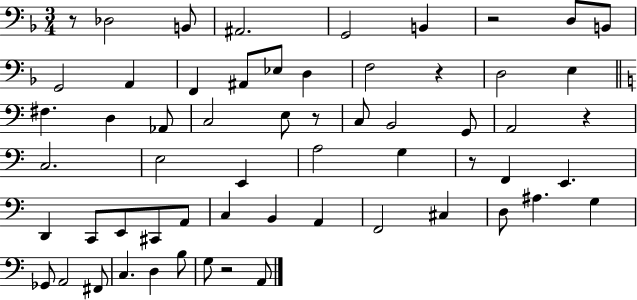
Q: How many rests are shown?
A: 7